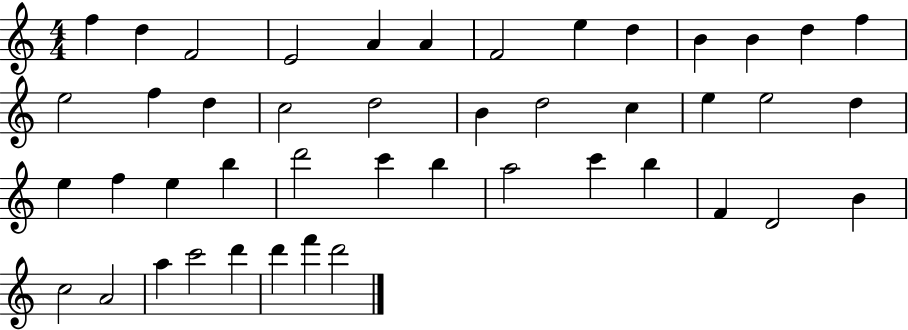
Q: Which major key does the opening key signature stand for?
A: C major